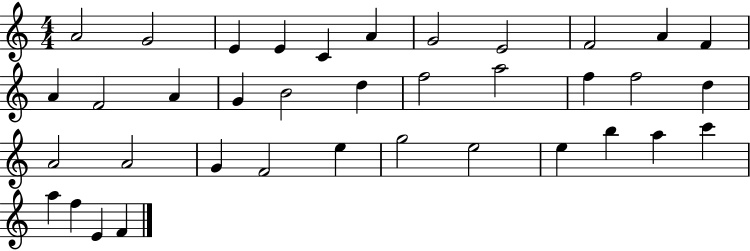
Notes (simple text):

A4/h G4/h E4/q E4/q C4/q A4/q G4/h E4/h F4/h A4/q F4/q A4/q F4/h A4/q G4/q B4/h D5/q F5/h A5/h F5/q F5/h D5/q A4/h A4/h G4/q F4/h E5/q G5/h E5/h E5/q B5/q A5/q C6/q A5/q F5/q E4/q F4/q